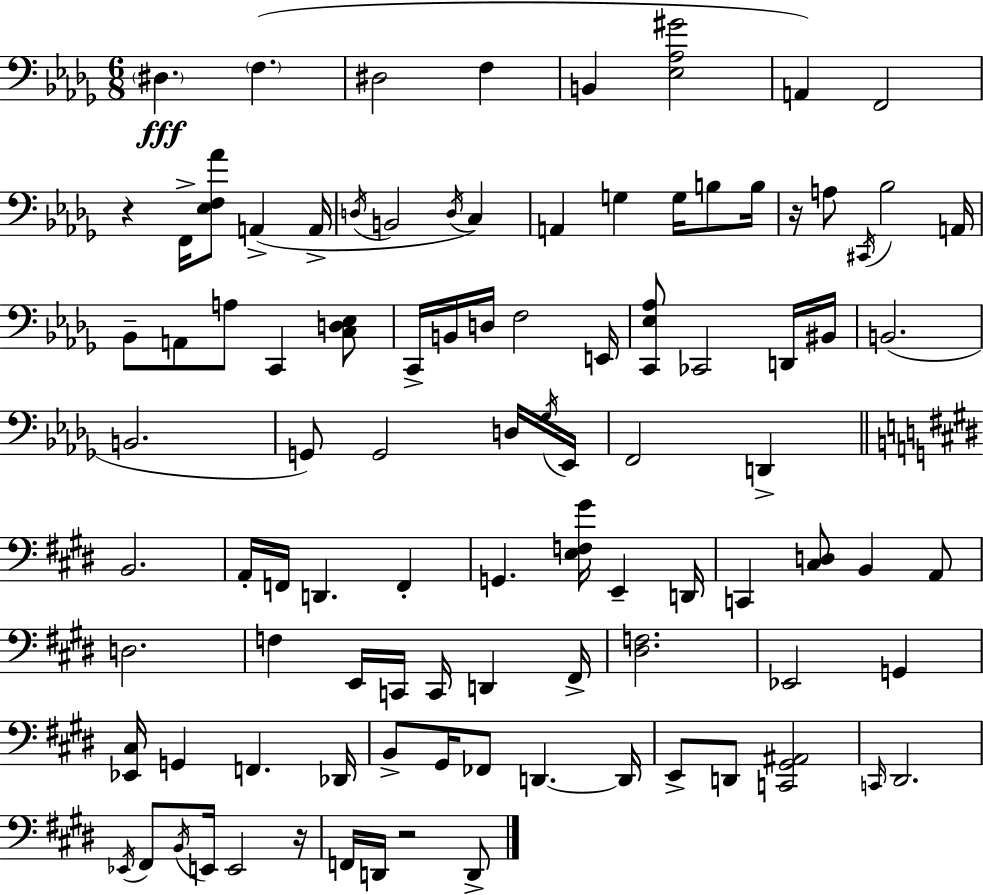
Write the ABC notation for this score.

X:1
T:
M:6/8
L:1/8
K:Bbm clef=bass
!fff!^D,3 (F,3 | ^D,4 F,2 | =B,,2 [E,A,^G]4 | =A,,2) F,,4 |
z2 !accent!F,,/2 [E,F,A] (!accent!=A,,2 !accent!=A,,/2 | {/=D,/2} =B,,4 {/=D,/2} C,2) | =A,,2 =G,2 =G,/2 =B, =B,/2 | z/2 =A, {/^C,,/2} B,4 =A,,/2 |
!tenuto!B,, =A,, =A, C,,2 [C,=D,E,] | !accent!C,,/2 =B,,/2 =D,/2 F,4 =E,,/2 | [C,,E,A,] _C,,4 =D,,/2 ^B,,/2 | (=B,,6 |
=B,,6 | =G,,) =G,,4 =D,/2 {/_G,/2} E,,/2 | F,,4 !accent!=D,,2 ||
K:E clef=bass
B,,6 | .A,,/2 =F,,/2 =D,,3 .=F,,2 | =G,,3 [E,=F,^G]/2 !tenuto!E,,2 =D,,/2 | =C,,2 [^C,=D,] B,,2 A,, |
=D,6 | =F,2 E,,/2 =C,,/2 =C,,/2 =D,,2 !accent!^F,,/2 | [D,=F,]6 | _E,,4 =G,,2 |
[_E,,C,]/2 =G,,2 =F,,3 _D,,/2 | !accent!B,, G,,/2 _F,, =D,,3- =D,,/2 | !accent!E,, =D,, [=C,,G,,^A,,]4 | {=C,,/2} D,,6 |
{/_E,,/2} F,, {/B,,/2} =E,,/2 =E,,4 z/2 | =F,,/2 =D,,/2 z4 !accent!=D,, |]